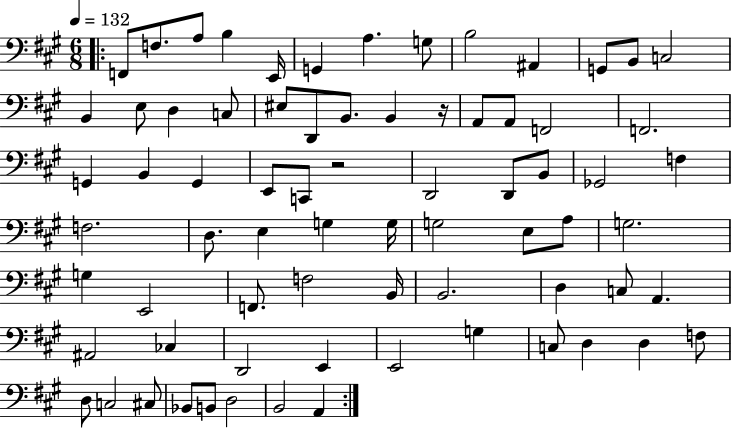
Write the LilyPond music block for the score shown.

{
  \clef bass
  \numericTimeSignature
  \time 6/8
  \key a \major
  \tempo 4 = 132
  \repeat volta 2 { \bar ".|:" f,8 f8. a8 b4 e,16 | g,4 a4. g8 | b2 ais,4 | g,8 b,8 c2 | \break b,4 e8 d4 c8 | eis8 d,8 b,8. b,4 r16 | a,8 a,8 f,2 | f,2. | \break g,4 b,4 g,4 | e,8 c,8 r2 | d,2 d,8 b,8 | ges,2 f4 | \break f2. | d8. e4 g4 g16 | g2 e8 a8 | g2. | \break g4 e,2 | f,8. f2 b,16 | b,2. | d4 c8 a,4. | \break ais,2 ces4 | d,2 e,4 | e,2 g4 | c8 d4 d4 f8 | \break d8 c2 cis8 | bes,8 b,8 d2 | b,2 a,4 | }
}